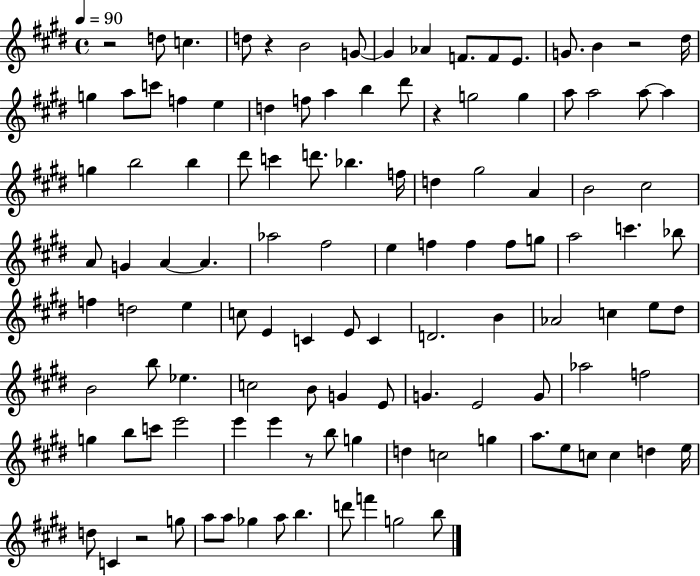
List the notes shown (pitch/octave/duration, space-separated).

R/h D5/e C5/q. D5/e R/q B4/h G4/e G4/q Ab4/q F4/e. F4/e E4/e. G4/e. B4/q R/h D#5/s G5/q A5/e C6/e F5/q E5/q D5/q F5/e A5/q B5/q D#6/e R/q G5/h G5/q A5/e A5/h A5/e A5/q G5/q B5/h B5/q D#6/e C6/q D6/e. Bb5/q. F5/s D5/q G#5/h A4/q B4/h C#5/h A4/e G4/q A4/q A4/q. Ab5/h F#5/h E5/q F5/q F5/q F5/e G5/e A5/h C6/q. Bb5/e F5/q D5/h E5/q C5/e E4/q C4/q E4/e C4/q D4/h. B4/q Ab4/h C5/q E5/e D#5/e B4/h B5/e Eb5/q. C5/h B4/e G4/q E4/e G4/q. E4/h G4/e Ab5/h F5/h G5/q B5/e C6/e E6/h E6/q E6/q R/e B5/e G5/q D5/q C5/h G5/q A5/e. E5/e C5/e C5/q D5/q E5/s D5/e C4/q R/h G5/e A5/e A5/e Gb5/q A5/e B5/q. D6/e F6/q G5/h B5/e